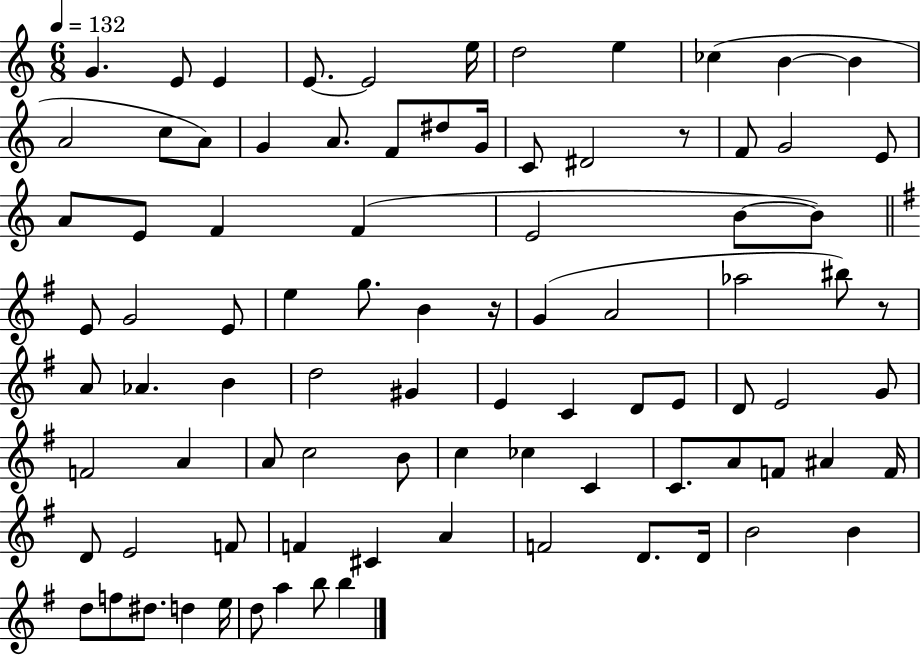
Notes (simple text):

G4/q. E4/e E4/q E4/e. E4/h E5/s D5/h E5/q Cb5/q B4/q B4/q A4/h C5/e A4/e G4/q A4/e. F4/e D#5/e G4/s C4/e D#4/h R/e F4/e G4/h E4/e A4/e E4/e F4/q F4/q E4/h B4/e B4/e E4/e G4/h E4/e E5/q G5/e. B4/q R/s G4/q A4/h Ab5/h B#5/e R/e A4/e Ab4/q. B4/q D5/h G#4/q E4/q C4/q D4/e E4/e D4/e E4/h G4/e F4/h A4/q A4/e C5/h B4/e C5/q Cb5/q C4/q C4/e. A4/e F4/e A#4/q F4/s D4/e E4/h F4/e F4/q C#4/q A4/q F4/h D4/e. D4/s B4/h B4/q D5/e F5/e D#5/e. D5/q E5/s D5/e A5/q B5/e B5/q